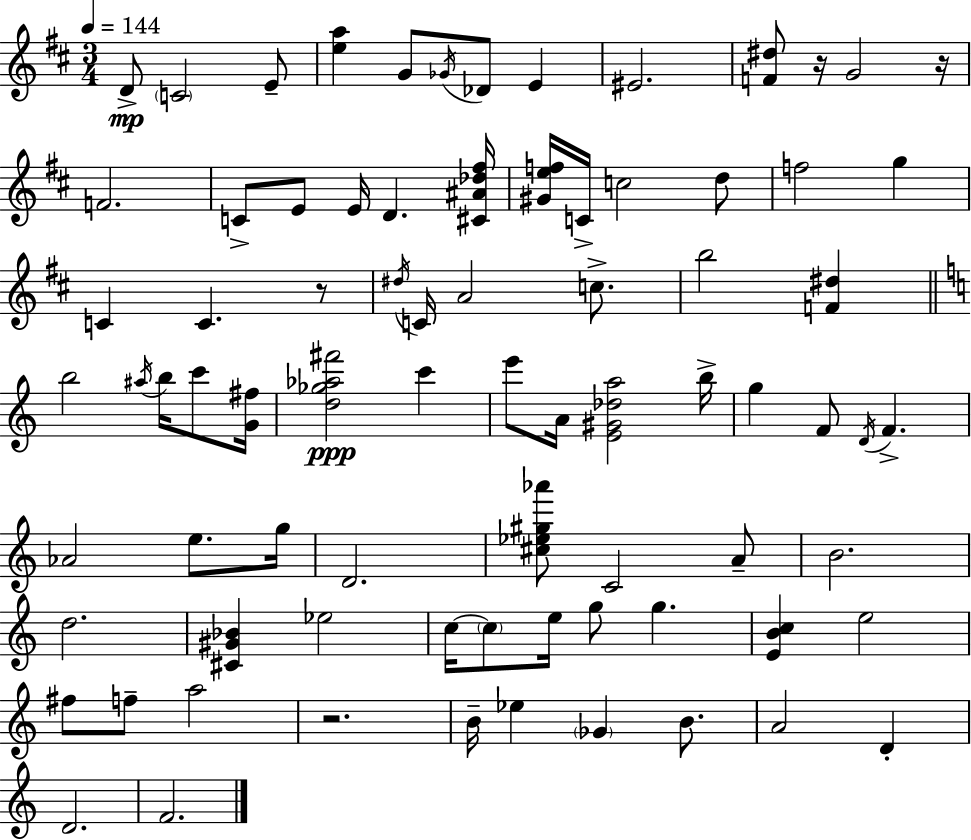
D4/e C4/h E4/e [E5,A5]/q G4/e {Gb4/s} Db4/e E4/q E#4/h. [F4,D#5]/e R/s G4/h R/s F4/h. C4/e E4/e E4/s D4/q. [C#4,A#4,Db5,F#5]/s [G#4,E5,F5]/s C4/s C5/h D5/e F5/h G5/q C4/q C4/q. R/e {D#5/s} C4/s A4/h C5/e. B5/h [F4,D#5]/q B5/h {A#5/s} B5/s C6/e [G4,F#5]/s [D5,Gb5,Ab5,F#6]/h C6/q E6/e A4/s [E4,G#4,Db5,A5]/h B5/s G5/q F4/e {D4/s} F4/q. Ab4/h E5/e. G5/s D4/h. [C#5,Eb5,G#5,Ab6]/e C4/h A4/e B4/h. D5/h. [C#4,G#4,Bb4]/q Eb5/h C5/s C5/e E5/s G5/e G5/q. [E4,B4,C5]/q E5/h F#5/e F5/e A5/h R/h. B4/s Eb5/q Gb4/q B4/e. A4/h D4/q D4/h. F4/h.